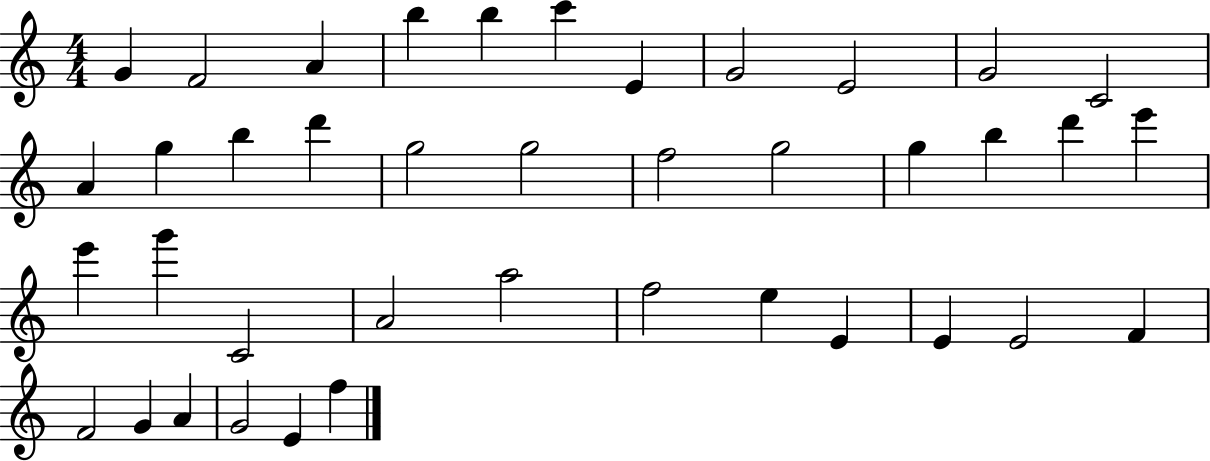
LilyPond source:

{
  \clef treble
  \numericTimeSignature
  \time 4/4
  \key c \major
  g'4 f'2 a'4 | b''4 b''4 c'''4 e'4 | g'2 e'2 | g'2 c'2 | \break a'4 g''4 b''4 d'''4 | g''2 g''2 | f''2 g''2 | g''4 b''4 d'''4 e'''4 | \break e'''4 g'''4 c'2 | a'2 a''2 | f''2 e''4 e'4 | e'4 e'2 f'4 | \break f'2 g'4 a'4 | g'2 e'4 f''4 | \bar "|."
}